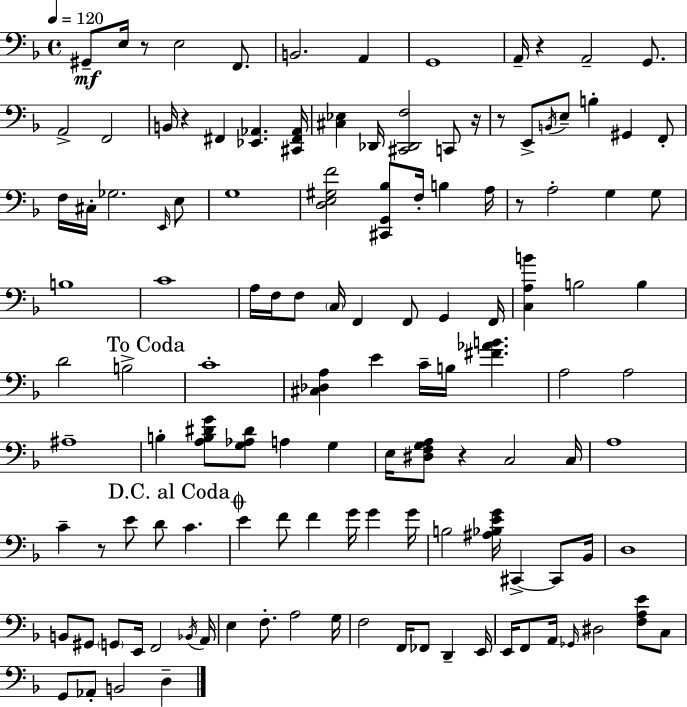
G#2/e E3/s R/e E3/h F2/e. B2/h. A2/q G2/w A2/s R/q A2/h G2/e. A2/h F2/h B2/s R/q F#2/q [Eb2,Ab2]/q. [C#2,F#2,Ab2]/s [C#3,Eb3]/q Db2/s [C#2,Db2,F3]/h C2/e R/s R/e E2/e {B2/s} E3/e B3/q G#2/q F2/e F3/s C#3/s Gb3/h. {E2/s} E3/e G3/w [D3,E3,G#3,F4]/h [C#2,G2,Bb3]/e F3/s B3/q A3/s R/e A3/h G3/q G3/e B3/w C4/w A3/s F3/s F3/e C3/s F2/q F2/e G2/q F2/s [C3,A3,B4]/q B3/h B3/q D4/h B3/h C4/w [C#3,Db3,A3]/q E4/q C4/s B3/s [F#4,Ab4,B4]/q. A3/h A3/h A#3/w B3/q [A3,B3,D#4,G4]/e [G3,Ab3,D#4]/e A3/q G3/q E3/s [D#3,F3,G3,A3]/e R/q C3/h C3/s A3/w C4/q R/e E4/e D4/e C4/q. E4/q F4/e F4/q G4/s G4/q G4/s B3/h [A#3,Bb3,E4,G4]/s C#2/q C#2/e Bb2/s D3/w B2/e G#2/e G2/e E2/s F2/h {Bb2/s} A2/s E3/q F3/e. A3/h G3/s F3/h F2/s Fb2/e D2/q E2/s E2/s F2/e A2/s {Gb2/s} D#3/h [F3,A3,E4]/e C3/e G2/e Ab2/e B2/h D3/q